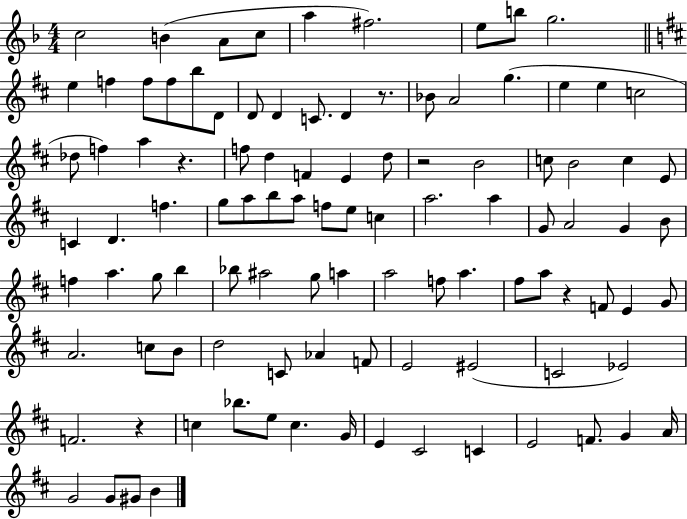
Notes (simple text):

C5/h B4/q A4/e C5/e A5/q F#5/h. E5/e B5/e G5/h. E5/q F5/q F5/e F5/e B5/e D4/e D4/e D4/q C4/e. D4/q R/e. Bb4/e A4/h G5/q. E5/q E5/q C5/h Db5/e F5/q A5/q R/q. F5/e D5/q F4/q E4/q D5/e R/h B4/h C5/e B4/h C5/q E4/e C4/q D4/q. F5/q. G5/e A5/e B5/e A5/e F5/e E5/e C5/q A5/h. A5/q G4/e A4/h G4/q B4/e F5/q A5/q. G5/e B5/q Bb5/e A#5/h G5/e A5/q A5/h F5/e A5/q. F#5/e A5/e R/q F4/e E4/q G4/e A4/h. C5/e B4/e D5/h C4/e Ab4/q F4/e E4/h E#4/h C4/h Eb4/h F4/h. R/q C5/q Bb5/e. E5/e C5/q. G4/s E4/q C#4/h C4/q E4/h F4/e. G4/q A4/s G4/h G4/e G#4/e B4/q